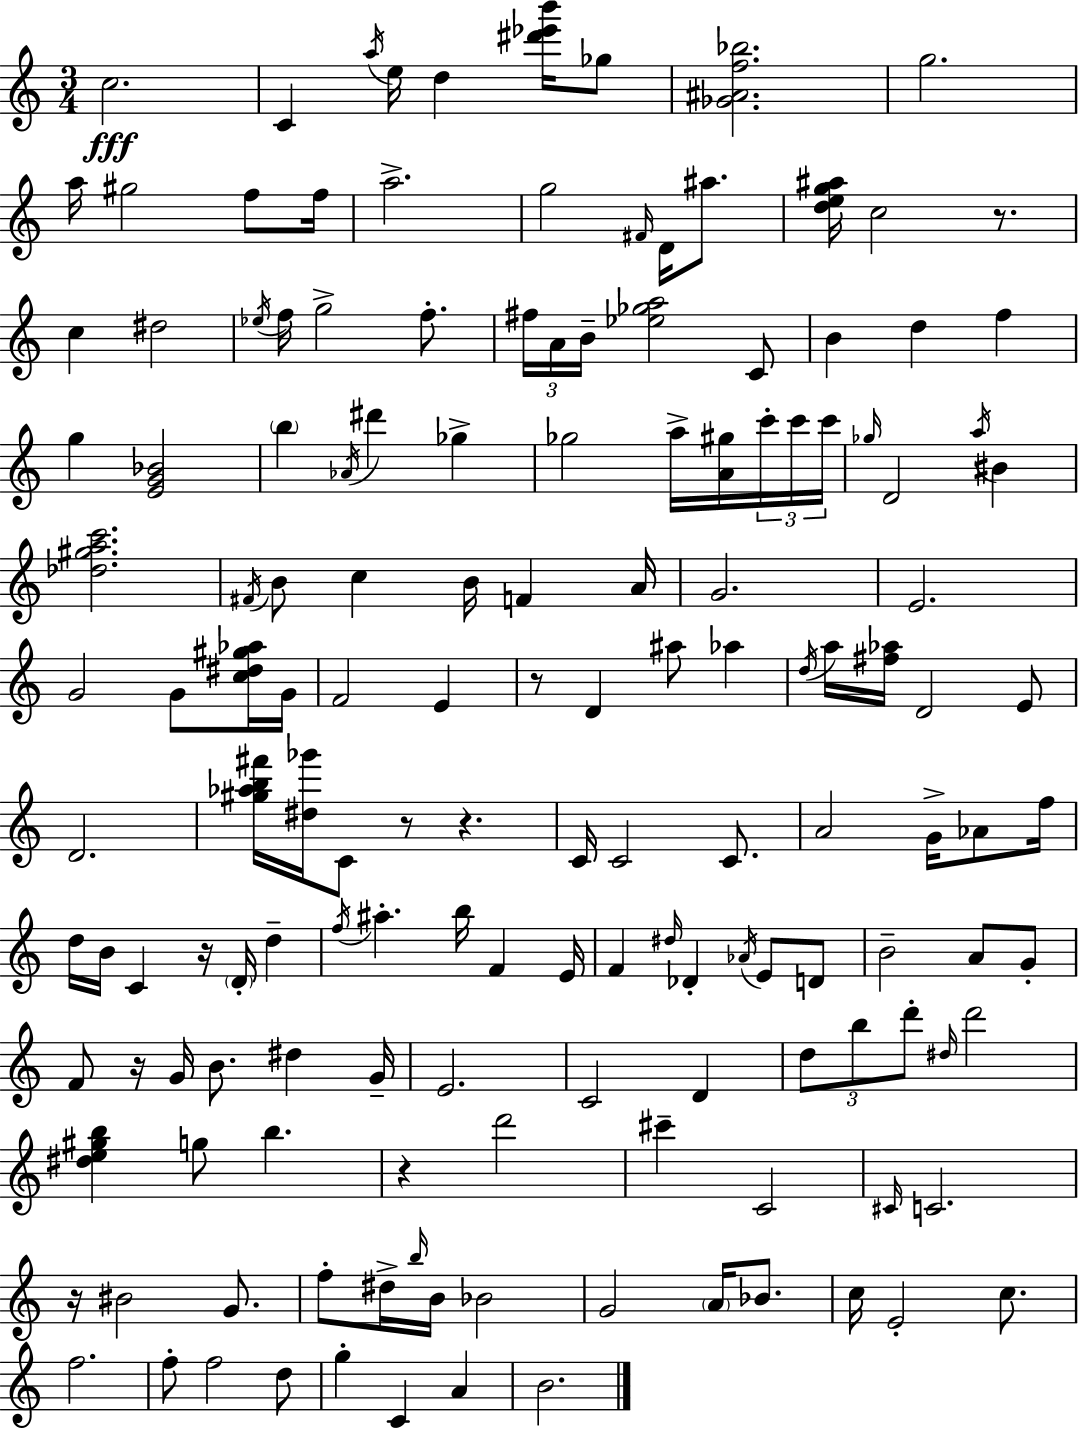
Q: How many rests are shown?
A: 8